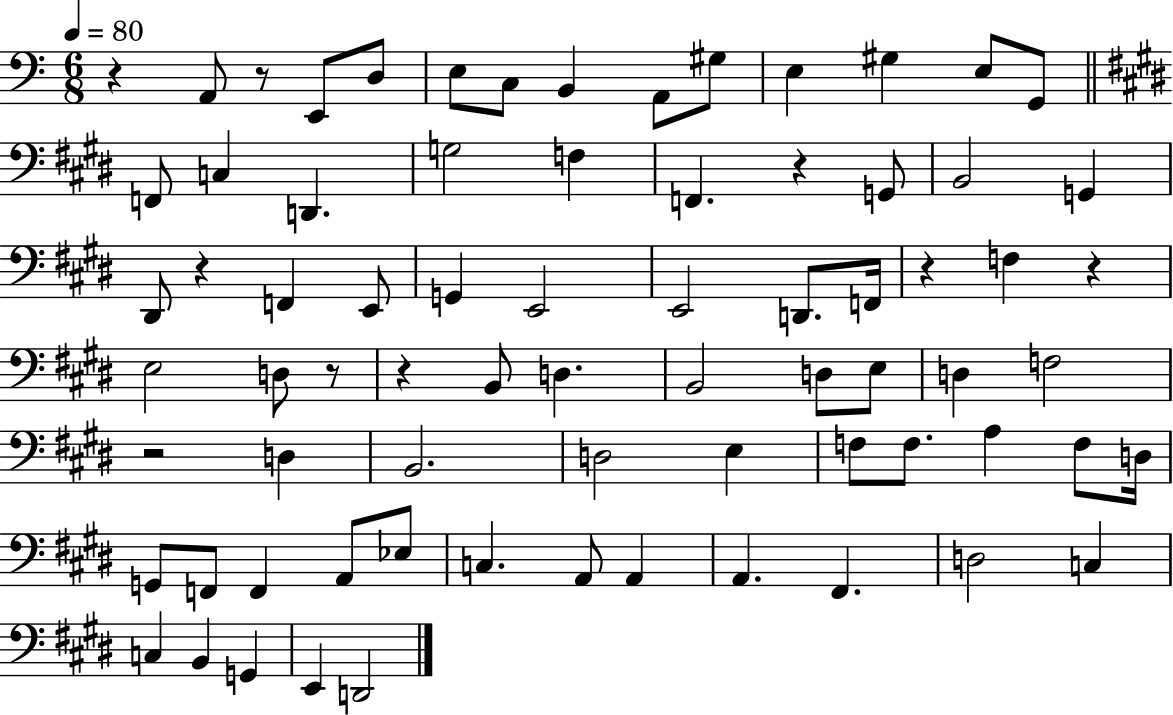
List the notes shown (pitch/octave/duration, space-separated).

R/q A2/e R/e E2/e D3/e E3/e C3/e B2/q A2/e G#3/e E3/q G#3/q E3/e G2/e F2/e C3/q D2/q. G3/h F3/q F2/q. R/q G2/e B2/h G2/q D#2/e R/q F2/q E2/e G2/q E2/h E2/h D2/e. F2/s R/q F3/q R/q E3/h D3/e R/e R/q B2/e D3/q. B2/h D3/e E3/e D3/q F3/h R/h D3/q B2/h. D3/h E3/q F3/e F3/e. A3/q F3/e D3/s G2/e F2/e F2/q A2/e Eb3/e C3/q. A2/e A2/q A2/q. F#2/q. D3/h C3/q C3/q B2/q G2/q E2/q D2/h